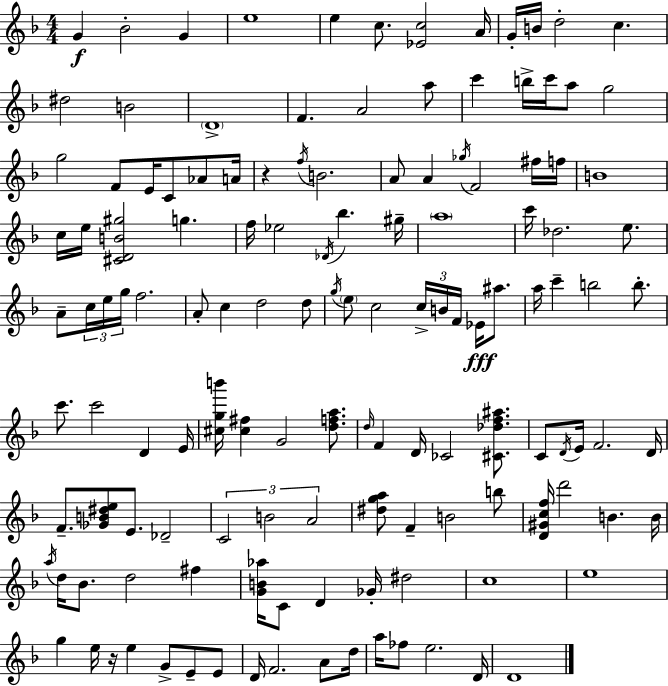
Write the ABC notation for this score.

X:1
T:
M:4/4
L:1/8
K:Dm
!f!G2 .B4 G2 | e8 | e2 c3/2 [_Ec]4 A/2 | .G/2 =B/2 .d4 c3 |
^d4 =B4 | !accent!D8 | F3 A4 a | c'2 !accent!=b/2 c'/2 a g4 |
g4 F E/2 C _A =A/2 | z2 {/f/2} =B6 | A A2 {/_g/2} F4 ^f/2 =f/2 | =B8 |
c/2 e/2 [^CD=B^g]4 =g3 | f/2 _e4 {/_D/2} b3 !tenuto!^g/2 | a8 | c'/2 _d6 e3/2 |
!tenuto!A (3c/2 e/2 g/2 f6 | .A c2 d4 d | {/g/2} e c4 (3!accent!c/2 =B/2 F/2 !fff!_E/2 ^a3/2 | a/2 !tenuto!c'2 =b4 .=b3/2 |
c'3/2 c'4 D2 E/2 | [^cg=b']/2 [^c^f]2 G4 [d=fa]3/2 | {d/2} F2 D/2 _C4 [^C_df^a]3/2 | C {/D/2} E/2 F6 D/2 |
!tenuto!F3/2 [_G=B^de] E3/2 !tenuto!_D4 | (3C4 =B4 A4 | [^dga] !tenuto!F2 =B4 =b | [D^Gcf]/2 d'4 =B3 =B/2 |
{/a/2} d/2 B3/2 d4 ^f2 | [G=B_a]/2 C D2 ._G/2 ^d4 | c8 | e8 |
g2 e/2 z/2 e2 !accent!G !tenuto!E E | D/2 F6 A d/2 | a/2 _f e6 D/2 | D8 |]